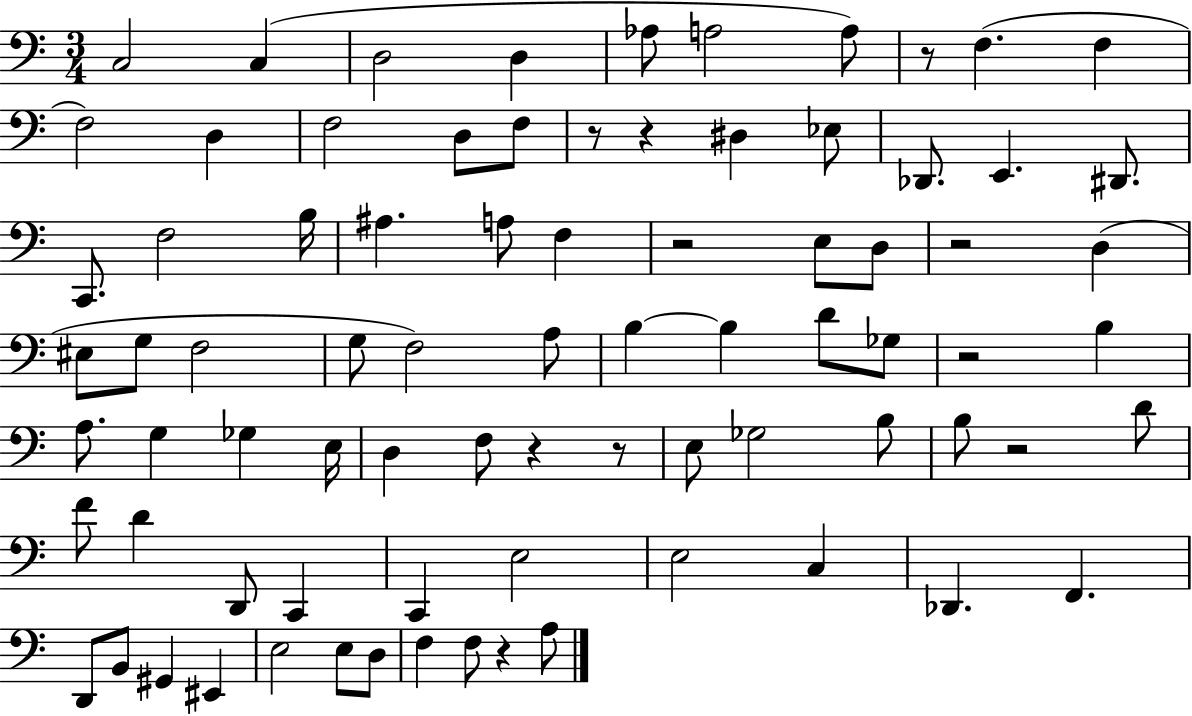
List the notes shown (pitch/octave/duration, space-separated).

C3/h C3/q D3/h D3/q Ab3/e A3/h A3/e R/e F3/q. F3/q F3/h D3/q F3/h D3/e F3/e R/e R/q D#3/q Eb3/e Db2/e. E2/q. D#2/e. C2/e. F3/h B3/s A#3/q. A3/e F3/q R/h E3/e D3/e R/h D3/q E#3/e G3/e F3/h G3/e F3/h A3/e B3/q B3/q D4/e Gb3/e R/h B3/q A3/e. G3/q Gb3/q E3/s D3/q F3/e R/q R/e E3/e Gb3/h B3/e B3/e R/h D4/e F4/e D4/q D2/e C2/q C2/q E3/h E3/h C3/q Db2/q. F2/q. D2/e B2/e G#2/q E#2/q E3/h E3/e D3/e F3/q F3/e R/q A3/e